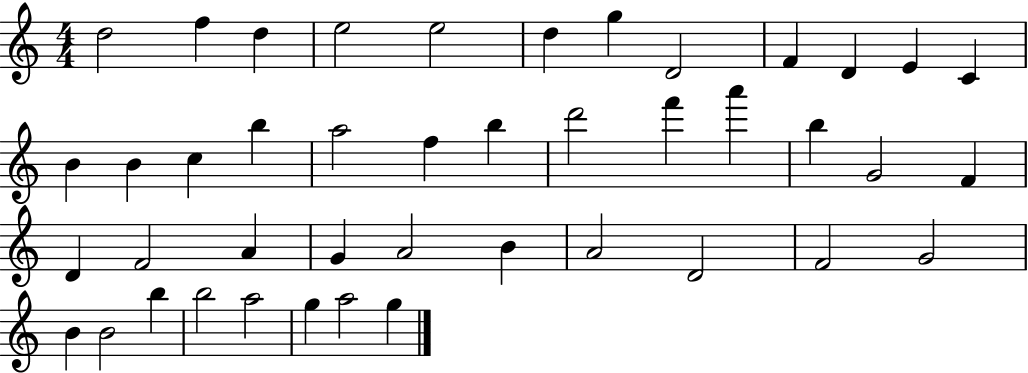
D5/h F5/q D5/q E5/h E5/h D5/q G5/q D4/h F4/q D4/q E4/q C4/q B4/q B4/q C5/q B5/q A5/h F5/q B5/q D6/h F6/q A6/q B5/q G4/h F4/q D4/q F4/h A4/q G4/q A4/h B4/q A4/h D4/h F4/h G4/h B4/q B4/h B5/q B5/h A5/h G5/q A5/h G5/q